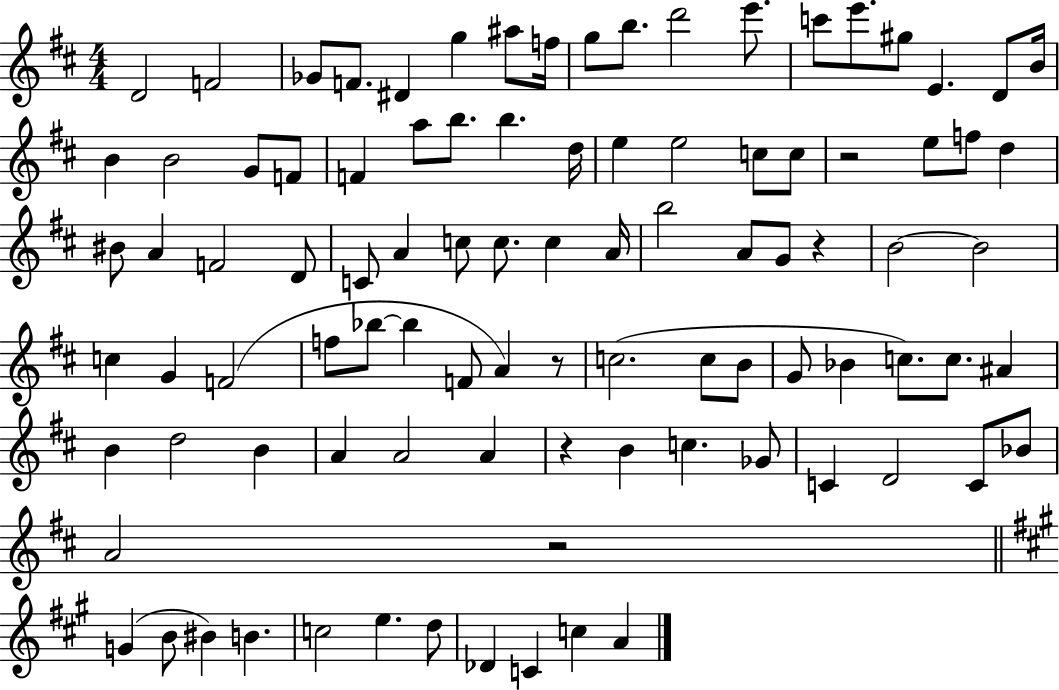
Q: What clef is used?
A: treble